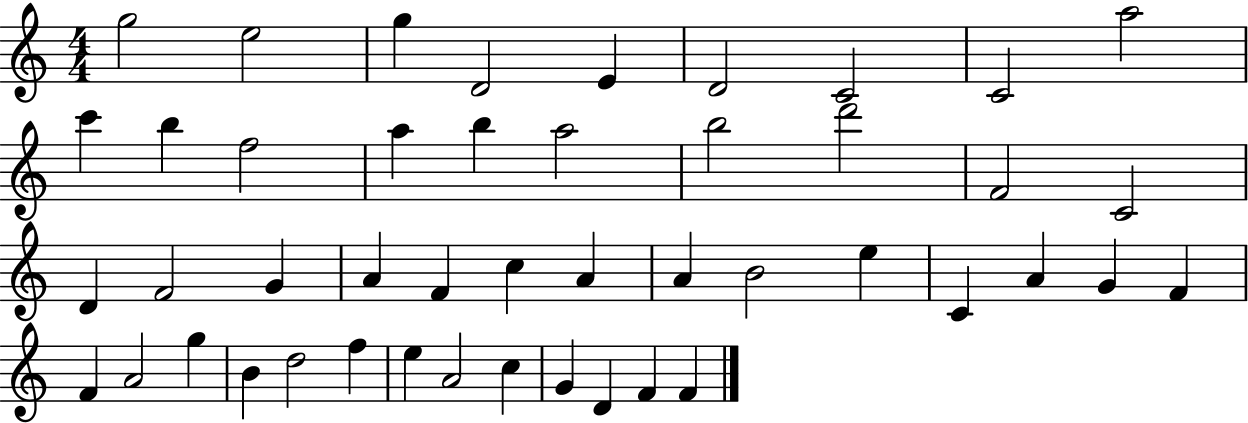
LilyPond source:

{
  \clef treble
  \numericTimeSignature
  \time 4/4
  \key c \major
  g''2 e''2 | g''4 d'2 e'4 | d'2 c'2 | c'2 a''2 | \break c'''4 b''4 f''2 | a''4 b''4 a''2 | b''2 d'''2 | f'2 c'2 | \break d'4 f'2 g'4 | a'4 f'4 c''4 a'4 | a'4 b'2 e''4 | c'4 a'4 g'4 f'4 | \break f'4 a'2 g''4 | b'4 d''2 f''4 | e''4 a'2 c''4 | g'4 d'4 f'4 f'4 | \break \bar "|."
}